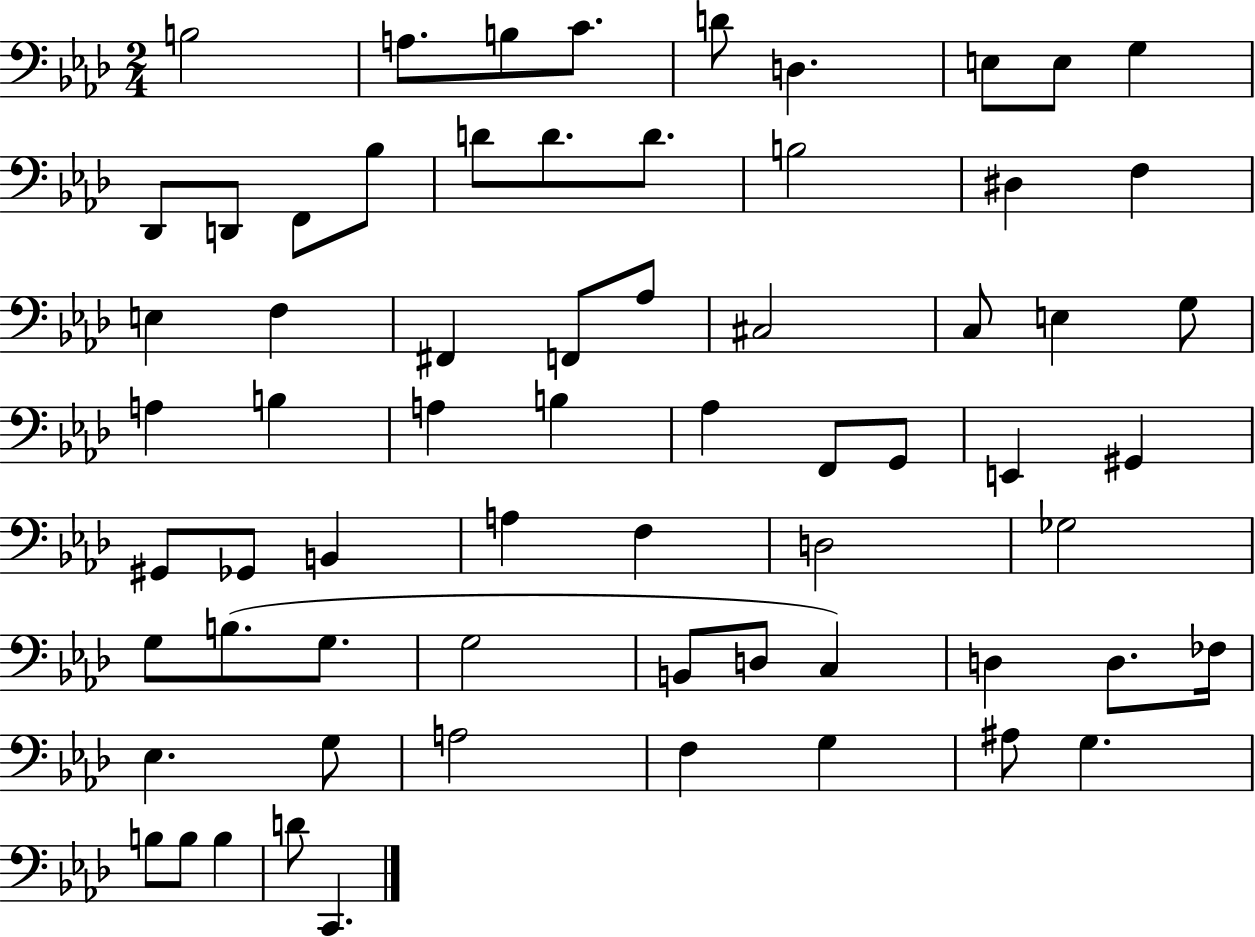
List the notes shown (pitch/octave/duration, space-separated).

B3/h A3/e. B3/e C4/e. D4/e D3/q. E3/e E3/e G3/q Db2/e D2/e F2/e Bb3/e D4/e D4/e. D4/e. B3/h D#3/q F3/q E3/q F3/q F#2/q F2/e Ab3/e C#3/h C3/e E3/q G3/e A3/q B3/q A3/q B3/q Ab3/q F2/e G2/e E2/q G#2/q G#2/e Gb2/e B2/q A3/q F3/q D3/h Gb3/h G3/e B3/e. G3/e. G3/h B2/e D3/e C3/q D3/q D3/e. Fb3/s Eb3/q. G3/e A3/h F3/q G3/q A#3/e G3/q. B3/e B3/e B3/q D4/e C2/q.